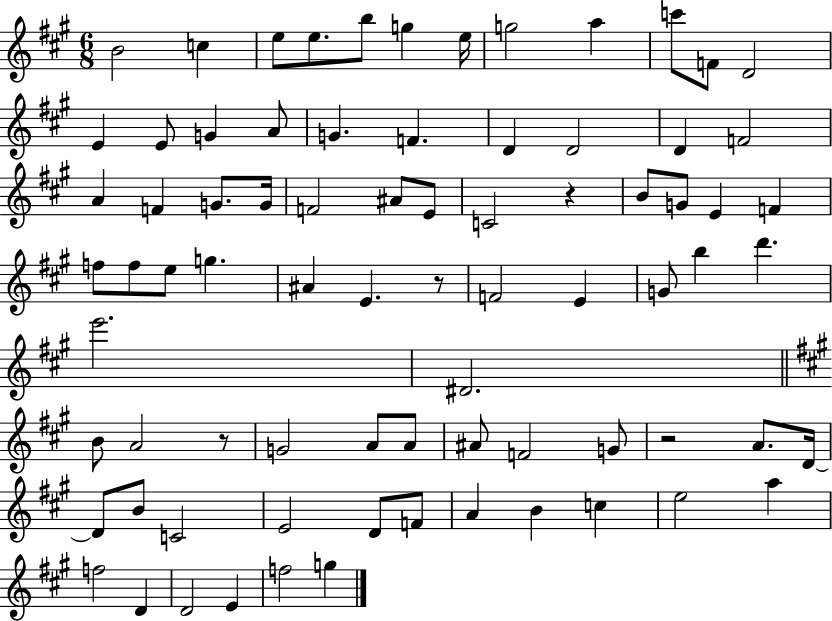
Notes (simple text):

B4/h C5/q E5/e E5/e. B5/e G5/q E5/s G5/h A5/q C6/e F4/e D4/h E4/q E4/e G4/q A4/e G4/q. F4/q. D4/q D4/h D4/q F4/h A4/q F4/q G4/e. G4/s F4/h A#4/e E4/e C4/h R/q B4/e G4/e E4/q F4/q F5/e F5/e E5/e G5/q. A#4/q E4/q. R/e F4/h E4/q G4/e B5/q D6/q. E6/h. D#4/h. B4/e A4/h R/e G4/h A4/e A4/e A#4/e F4/h G4/e R/h A4/e. D4/s D4/e B4/e C4/h E4/h D4/e F4/e A4/q B4/q C5/q E5/h A5/q F5/h D4/q D4/h E4/q F5/h G5/q